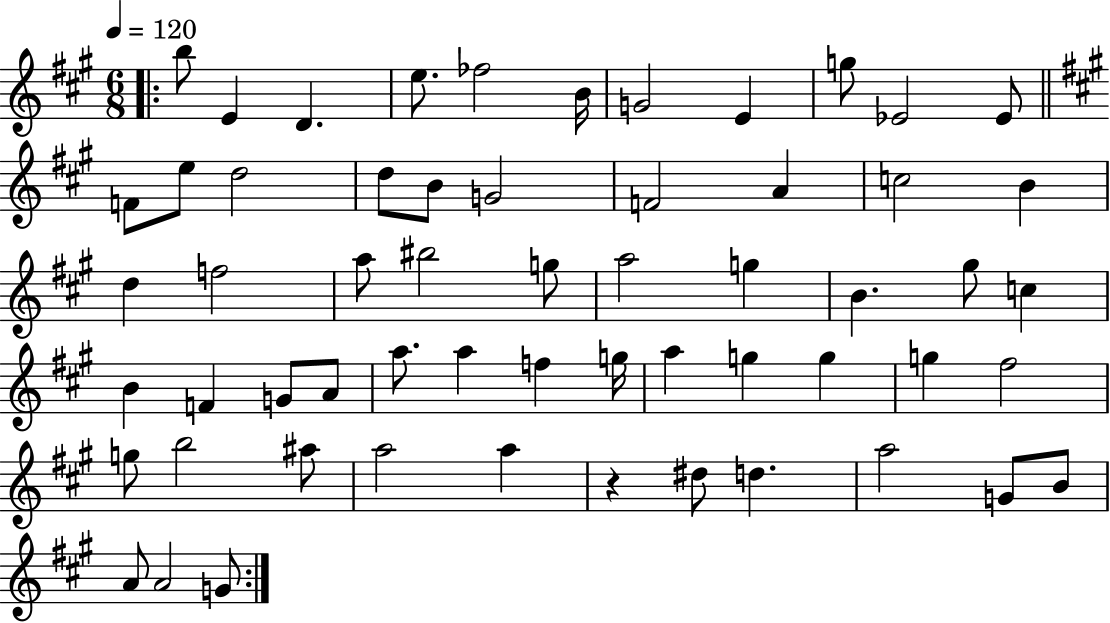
X:1
T:
M:6/8
L:1/8
Q:1/4=120
K:A
|: b E2 D3 | e3/2 _f4 B/2 | =G4 E2 | =g _E4 _E ||
K:A
=F e d4 | d B =G4 | =F4 A2 | =c4 B2 |
d2 =f4 | a ^b4 =g | a4 =g2 | B3 g =c2 |
B2 =F2 =G A | a3/2 a2 =f2 =g/2 | a2 =g2 =g2 | =g2 f4 |
=g b4 ^a | a4 a2 | z2 ^d =d3 | a4 =G B |
A A4 =G :|